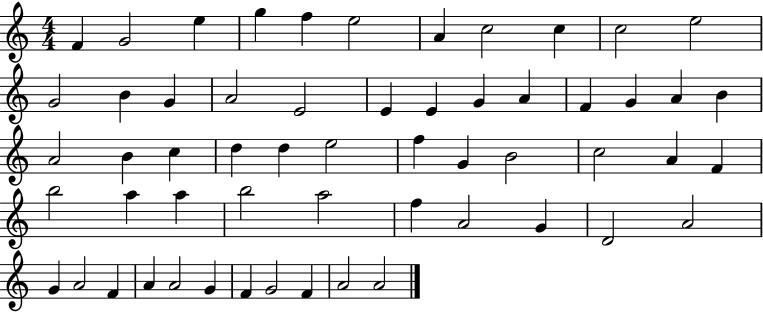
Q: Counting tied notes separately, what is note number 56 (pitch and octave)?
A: A4